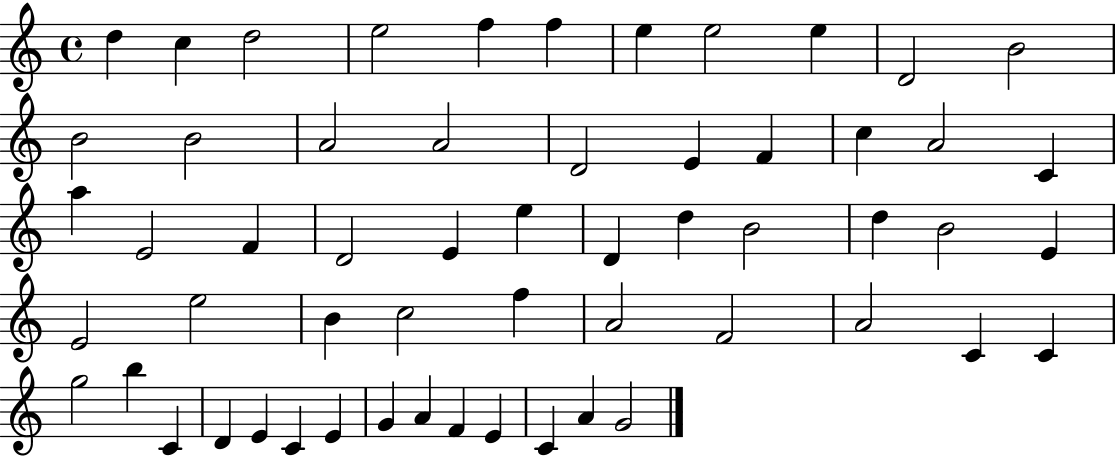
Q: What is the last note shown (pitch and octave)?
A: G4